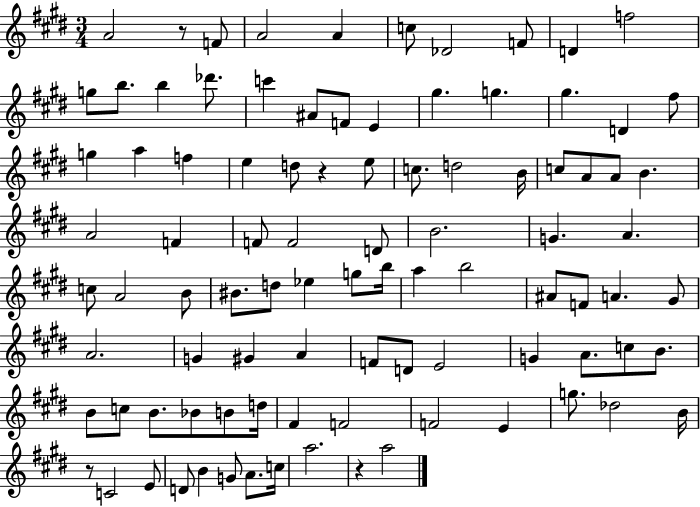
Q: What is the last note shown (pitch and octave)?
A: A5